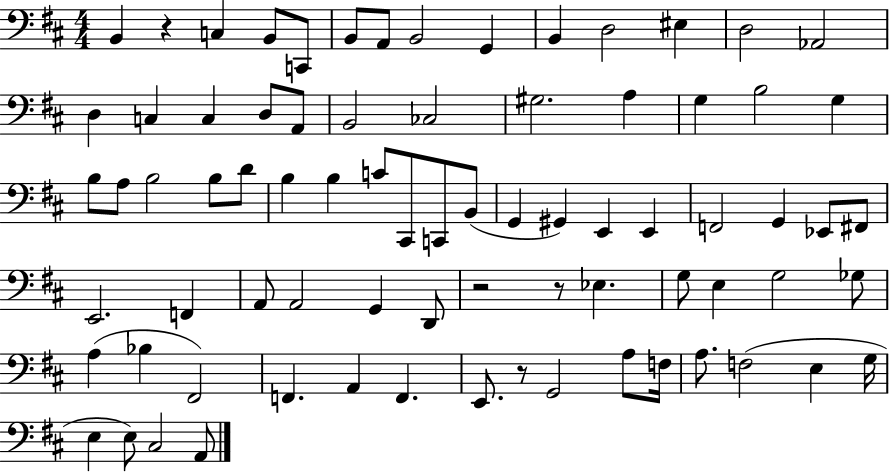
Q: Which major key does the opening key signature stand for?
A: D major